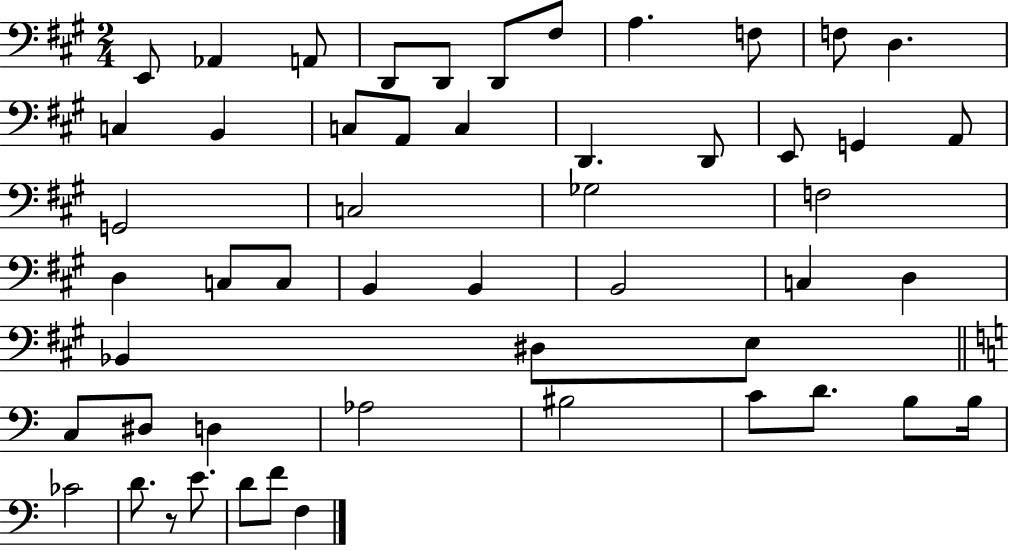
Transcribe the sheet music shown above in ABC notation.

X:1
T:
M:2/4
L:1/8
K:A clef=bass
E,, _A,,2 =A,, | D,, D,, D,, F, | A,3 =F, | =F, D,3 |
=C,2 B,,2 | =C, A,, =C,2 | D,,3 D,, | E,, =G,,2 A,, |
=G,,4 | =C,4 | _G,4 | =F,4 |
D,2 =C, =C, | B,,2 B,,2 | B,,4 | =C,2 D,2 |
_B,,2 ^D, E, ||
K:C clef=bass
C, ^D, =D,2 | _A,4 | ^B,4 | C D3/2 B, B,/2 |
_C4 | D3/2 z E3/2 | D F F,2 |]